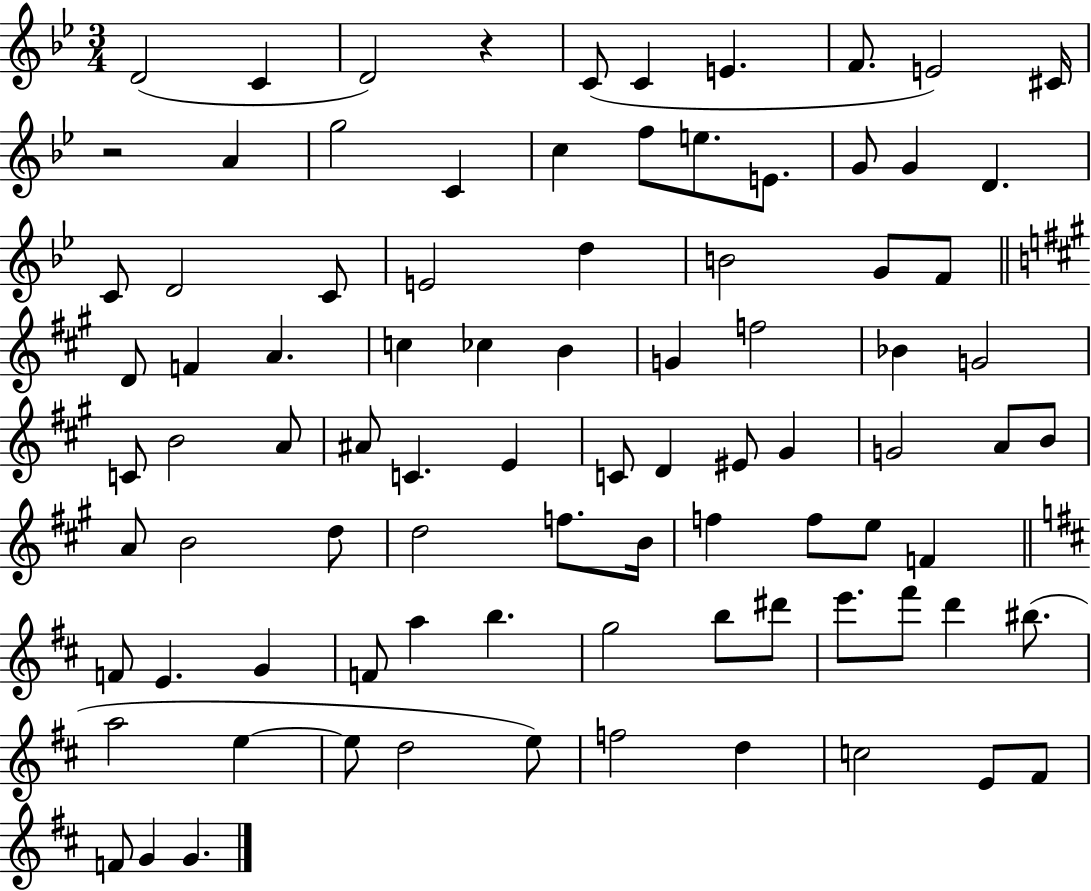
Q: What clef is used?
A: treble